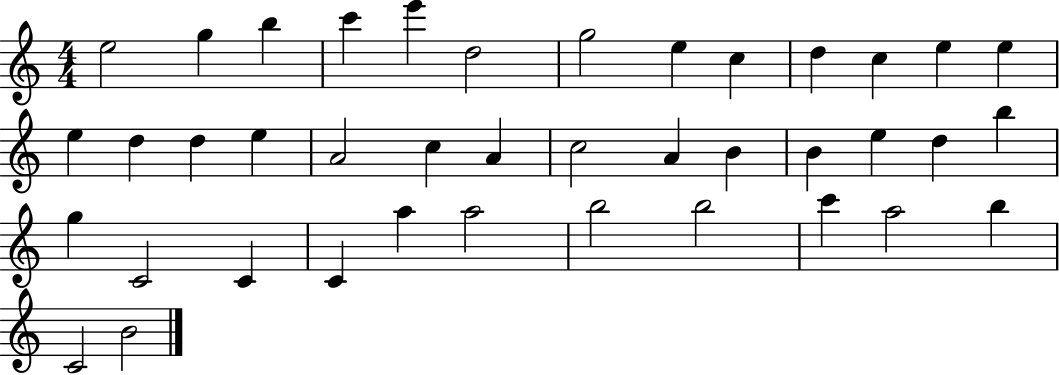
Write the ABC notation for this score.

X:1
T:
M:4/4
L:1/8
K:C
e4 g2 b2 | c'2 e'2 d4 | g4 e2 c2 | d2 c2 e2 e2 |
e2 d2 d2 e2 | A4 c2 A2 | c4 A2 B2 | B2 e2 d2 b2 |
g2 C4 C2 | C2 a2 a4 | b4 b4 | c'2 a4 b2 |
C4 B4 |]